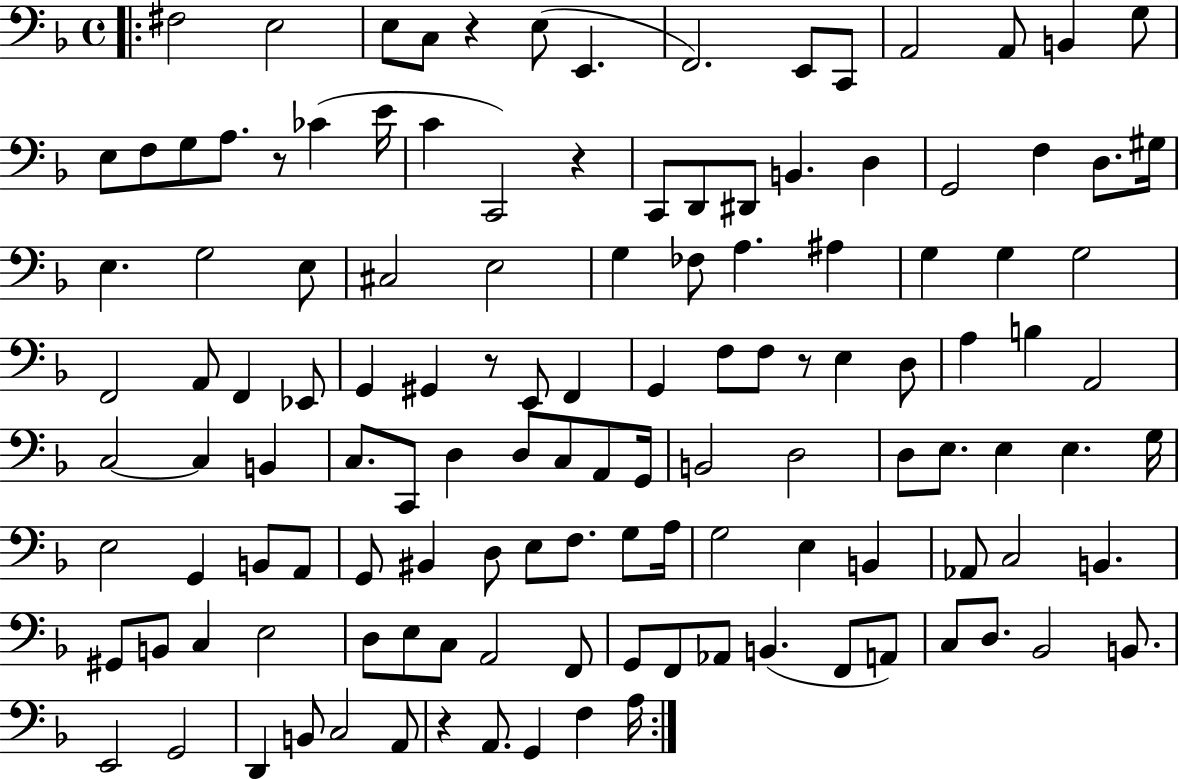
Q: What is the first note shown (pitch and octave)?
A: F#3